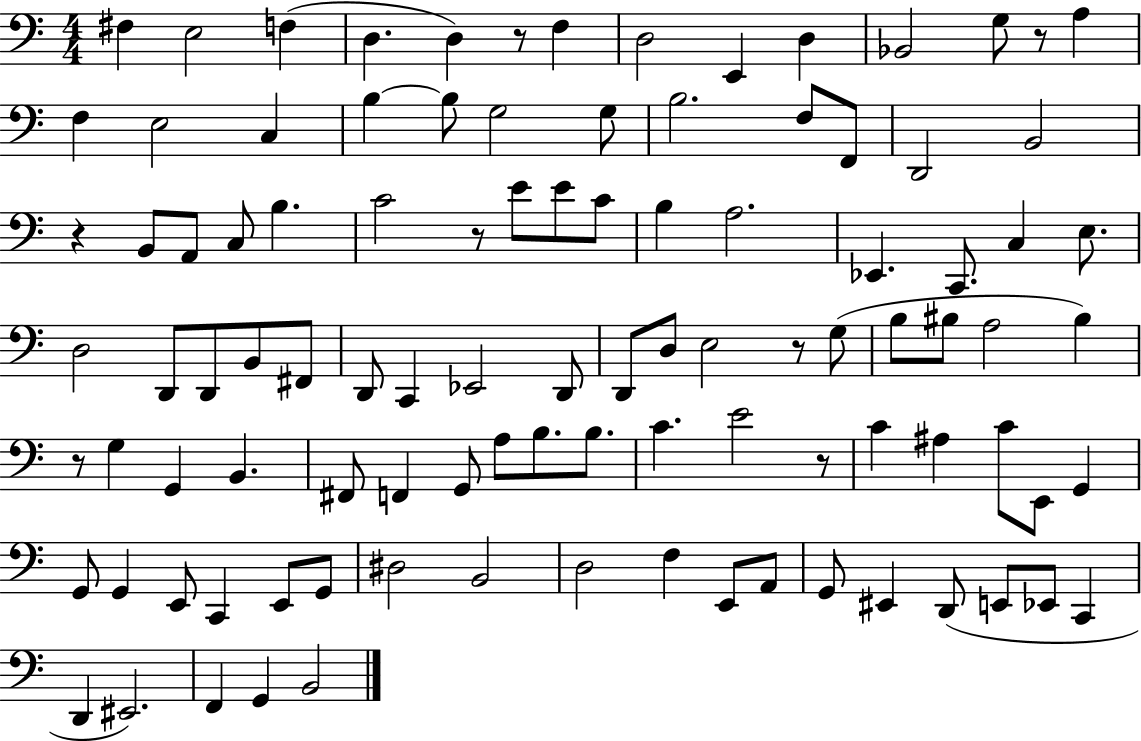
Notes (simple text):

F#3/q E3/h F3/q D3/q. D3/q R/e F3/q D3/h E2/q D3/q Bb2/h G3/e R/e A3/q F3/q E3/h C3/q B3/q B3/e G3/h G3/e B3/h. F3/e F2/e D2/h B2/h R/q B2/e A2/e C3/e B3/q. C4/h R/e E4/e E4/e C4/e B3/q A3/h. Eb2/q. C2/e. C3/q E3/e. D3/h D2/e D2/e B2/e F#2/e D2/e C2/q Eb2/h D2/e D2/e D3/e E3/h R/e G3/e B3/e B#3/e A3/h B#3/q R/e G3/q G2/q B2/q. F#2/e F2/q G2/e A3/e B3/e. B3/e. C4/q. E4/h R/e C4/q A#3/q C4/e E2/e G2/q G2/e G2/q E2/e C2/q E2/e G2/e D#3/h B2/h D3/h F3/q E2/e A2/e G2/e E#2/q D2/e E2/e Eb2/e C2/q D2/q E#2/h. F2/q G2/q B2/h